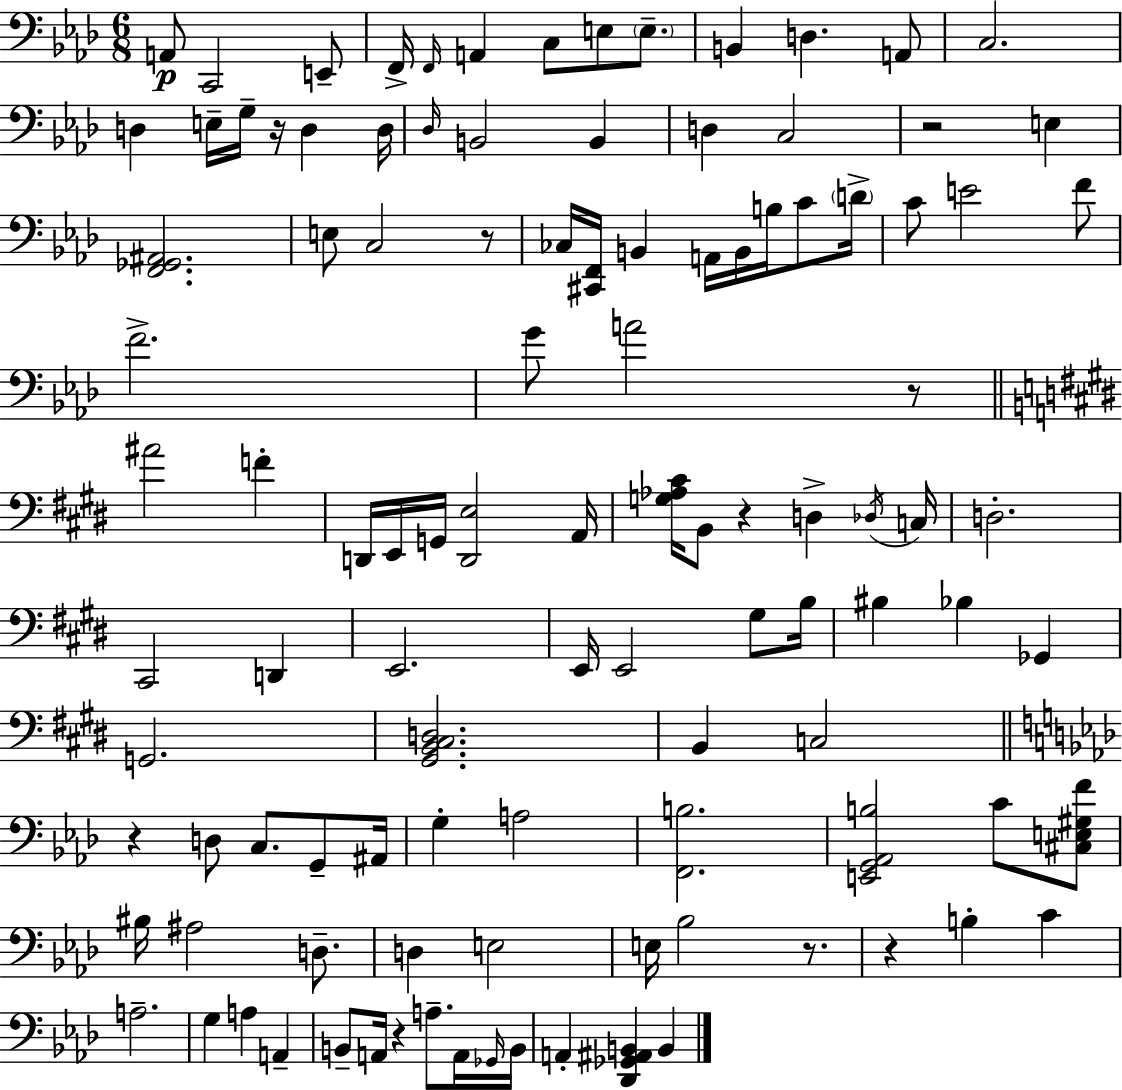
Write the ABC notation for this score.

X:1
T:
M:6/8
L:1/8
K:Ab clef=bass
!p!=A,, C,,4 !tenuto!=E,, | !accent!F,,/2 {F,,/2} =A,,2 C, =E, !tenuto!=E,3/2 | =B,,2 =D,3 =A,, | C,6 |
=D,2 !tenuto!=E,/2 !tenuto!G,/2 z/2 =D,2 =D,/2 | {D,/2} =B,,4 =B,,2 | =D,2 C,4 | z4 =E,2 |
[F,,_G,,^A,,]6 | =E, C,4 z | _C,/2 [^C,,F,,]/2 =B,,2 =A,,/2 =B,,/2 =B,/2 =C !accent!=D/2 | C =E4 F |
!accent!F6 | G =A4 z ||
K:E clef=bass
^A4 .=F2 | =D,,/2 E,,/2 =G,,/2 [=D,,E,]4 A,,/2 | [=G,_A,C]/2 B,, z2 !accent!=D,2 {/_D,/2} =C,/2 | .=D,6 |
C,,4 =D,,2 | E,,6 | E,,/2 E,,4 G, B,/2 | ^B,2 _B,2 _G,,2 |
=G,,6 | [G,,B,,C,=D,]6 | B,,2 =C,4 ||
K:Fm clef=bass
z2 =D, C,3/2 !tenuto!G,, ^A,,/2 | .G,2 =A,4 | [F,,=B,]6 | [=E,,G,,A,,=B,]4 C [^C,=E,^G,F] |
^B,/2 ^A,4 !tenuto!=D,3/2 | =D,2 =E,4 | =E,/2 B,4 z3/2 | z2 .=B,2 C2 |
!tenuto!=A,6 | G,2 =A,2 !tenuto!=A,,2 | !tenuto!=B,, =A,,/2 z2 !tenuto!=A,3/2 =A,,/2 {_G,,/2} =B,,/2 | .=A,,2 [D,,_G,,^A,,=B,,]2 =B,,2 |]